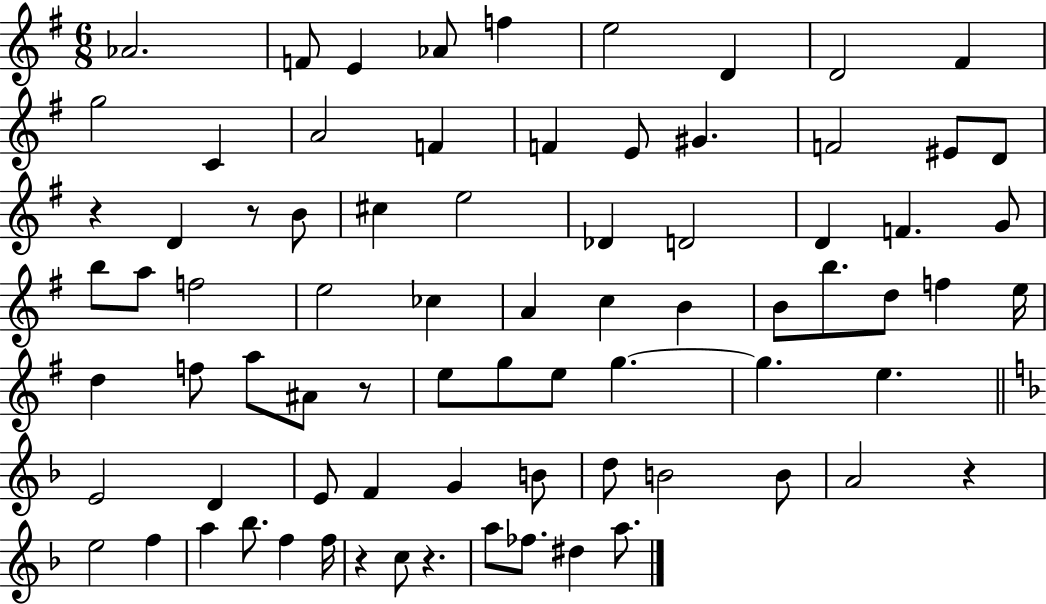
X:1
T:
M:6/8
L:1/8
K:G
_A6 | =F E2 _A =f2 | e4 D2 | D4 F2 |
g4 C2 | A4 =F2 | =F2 E ^G3 | =F4 ^E D |
z2 D2 z B | ^c2 e4 | _D2 =D4 | D2 =F3 G |
b a =f4 | e4 _c2 | A2 c2 B2 | B b3/2 d =f2 e/2 |
d2 =f a ^A z | e g e g3- | g3 e3 ||
K:Dm
E4 D2 | E F2 G2 =B | d =B4 =B | A4 z2 |
e4 f2 | a2 b3/2 f2 f/2 | z2 c z3 | a _f3/2 ^d2 a3/2 |]